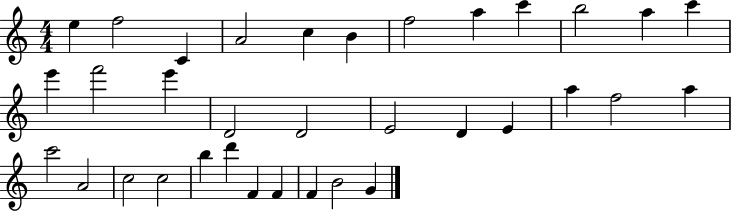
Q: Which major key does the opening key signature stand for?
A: C major